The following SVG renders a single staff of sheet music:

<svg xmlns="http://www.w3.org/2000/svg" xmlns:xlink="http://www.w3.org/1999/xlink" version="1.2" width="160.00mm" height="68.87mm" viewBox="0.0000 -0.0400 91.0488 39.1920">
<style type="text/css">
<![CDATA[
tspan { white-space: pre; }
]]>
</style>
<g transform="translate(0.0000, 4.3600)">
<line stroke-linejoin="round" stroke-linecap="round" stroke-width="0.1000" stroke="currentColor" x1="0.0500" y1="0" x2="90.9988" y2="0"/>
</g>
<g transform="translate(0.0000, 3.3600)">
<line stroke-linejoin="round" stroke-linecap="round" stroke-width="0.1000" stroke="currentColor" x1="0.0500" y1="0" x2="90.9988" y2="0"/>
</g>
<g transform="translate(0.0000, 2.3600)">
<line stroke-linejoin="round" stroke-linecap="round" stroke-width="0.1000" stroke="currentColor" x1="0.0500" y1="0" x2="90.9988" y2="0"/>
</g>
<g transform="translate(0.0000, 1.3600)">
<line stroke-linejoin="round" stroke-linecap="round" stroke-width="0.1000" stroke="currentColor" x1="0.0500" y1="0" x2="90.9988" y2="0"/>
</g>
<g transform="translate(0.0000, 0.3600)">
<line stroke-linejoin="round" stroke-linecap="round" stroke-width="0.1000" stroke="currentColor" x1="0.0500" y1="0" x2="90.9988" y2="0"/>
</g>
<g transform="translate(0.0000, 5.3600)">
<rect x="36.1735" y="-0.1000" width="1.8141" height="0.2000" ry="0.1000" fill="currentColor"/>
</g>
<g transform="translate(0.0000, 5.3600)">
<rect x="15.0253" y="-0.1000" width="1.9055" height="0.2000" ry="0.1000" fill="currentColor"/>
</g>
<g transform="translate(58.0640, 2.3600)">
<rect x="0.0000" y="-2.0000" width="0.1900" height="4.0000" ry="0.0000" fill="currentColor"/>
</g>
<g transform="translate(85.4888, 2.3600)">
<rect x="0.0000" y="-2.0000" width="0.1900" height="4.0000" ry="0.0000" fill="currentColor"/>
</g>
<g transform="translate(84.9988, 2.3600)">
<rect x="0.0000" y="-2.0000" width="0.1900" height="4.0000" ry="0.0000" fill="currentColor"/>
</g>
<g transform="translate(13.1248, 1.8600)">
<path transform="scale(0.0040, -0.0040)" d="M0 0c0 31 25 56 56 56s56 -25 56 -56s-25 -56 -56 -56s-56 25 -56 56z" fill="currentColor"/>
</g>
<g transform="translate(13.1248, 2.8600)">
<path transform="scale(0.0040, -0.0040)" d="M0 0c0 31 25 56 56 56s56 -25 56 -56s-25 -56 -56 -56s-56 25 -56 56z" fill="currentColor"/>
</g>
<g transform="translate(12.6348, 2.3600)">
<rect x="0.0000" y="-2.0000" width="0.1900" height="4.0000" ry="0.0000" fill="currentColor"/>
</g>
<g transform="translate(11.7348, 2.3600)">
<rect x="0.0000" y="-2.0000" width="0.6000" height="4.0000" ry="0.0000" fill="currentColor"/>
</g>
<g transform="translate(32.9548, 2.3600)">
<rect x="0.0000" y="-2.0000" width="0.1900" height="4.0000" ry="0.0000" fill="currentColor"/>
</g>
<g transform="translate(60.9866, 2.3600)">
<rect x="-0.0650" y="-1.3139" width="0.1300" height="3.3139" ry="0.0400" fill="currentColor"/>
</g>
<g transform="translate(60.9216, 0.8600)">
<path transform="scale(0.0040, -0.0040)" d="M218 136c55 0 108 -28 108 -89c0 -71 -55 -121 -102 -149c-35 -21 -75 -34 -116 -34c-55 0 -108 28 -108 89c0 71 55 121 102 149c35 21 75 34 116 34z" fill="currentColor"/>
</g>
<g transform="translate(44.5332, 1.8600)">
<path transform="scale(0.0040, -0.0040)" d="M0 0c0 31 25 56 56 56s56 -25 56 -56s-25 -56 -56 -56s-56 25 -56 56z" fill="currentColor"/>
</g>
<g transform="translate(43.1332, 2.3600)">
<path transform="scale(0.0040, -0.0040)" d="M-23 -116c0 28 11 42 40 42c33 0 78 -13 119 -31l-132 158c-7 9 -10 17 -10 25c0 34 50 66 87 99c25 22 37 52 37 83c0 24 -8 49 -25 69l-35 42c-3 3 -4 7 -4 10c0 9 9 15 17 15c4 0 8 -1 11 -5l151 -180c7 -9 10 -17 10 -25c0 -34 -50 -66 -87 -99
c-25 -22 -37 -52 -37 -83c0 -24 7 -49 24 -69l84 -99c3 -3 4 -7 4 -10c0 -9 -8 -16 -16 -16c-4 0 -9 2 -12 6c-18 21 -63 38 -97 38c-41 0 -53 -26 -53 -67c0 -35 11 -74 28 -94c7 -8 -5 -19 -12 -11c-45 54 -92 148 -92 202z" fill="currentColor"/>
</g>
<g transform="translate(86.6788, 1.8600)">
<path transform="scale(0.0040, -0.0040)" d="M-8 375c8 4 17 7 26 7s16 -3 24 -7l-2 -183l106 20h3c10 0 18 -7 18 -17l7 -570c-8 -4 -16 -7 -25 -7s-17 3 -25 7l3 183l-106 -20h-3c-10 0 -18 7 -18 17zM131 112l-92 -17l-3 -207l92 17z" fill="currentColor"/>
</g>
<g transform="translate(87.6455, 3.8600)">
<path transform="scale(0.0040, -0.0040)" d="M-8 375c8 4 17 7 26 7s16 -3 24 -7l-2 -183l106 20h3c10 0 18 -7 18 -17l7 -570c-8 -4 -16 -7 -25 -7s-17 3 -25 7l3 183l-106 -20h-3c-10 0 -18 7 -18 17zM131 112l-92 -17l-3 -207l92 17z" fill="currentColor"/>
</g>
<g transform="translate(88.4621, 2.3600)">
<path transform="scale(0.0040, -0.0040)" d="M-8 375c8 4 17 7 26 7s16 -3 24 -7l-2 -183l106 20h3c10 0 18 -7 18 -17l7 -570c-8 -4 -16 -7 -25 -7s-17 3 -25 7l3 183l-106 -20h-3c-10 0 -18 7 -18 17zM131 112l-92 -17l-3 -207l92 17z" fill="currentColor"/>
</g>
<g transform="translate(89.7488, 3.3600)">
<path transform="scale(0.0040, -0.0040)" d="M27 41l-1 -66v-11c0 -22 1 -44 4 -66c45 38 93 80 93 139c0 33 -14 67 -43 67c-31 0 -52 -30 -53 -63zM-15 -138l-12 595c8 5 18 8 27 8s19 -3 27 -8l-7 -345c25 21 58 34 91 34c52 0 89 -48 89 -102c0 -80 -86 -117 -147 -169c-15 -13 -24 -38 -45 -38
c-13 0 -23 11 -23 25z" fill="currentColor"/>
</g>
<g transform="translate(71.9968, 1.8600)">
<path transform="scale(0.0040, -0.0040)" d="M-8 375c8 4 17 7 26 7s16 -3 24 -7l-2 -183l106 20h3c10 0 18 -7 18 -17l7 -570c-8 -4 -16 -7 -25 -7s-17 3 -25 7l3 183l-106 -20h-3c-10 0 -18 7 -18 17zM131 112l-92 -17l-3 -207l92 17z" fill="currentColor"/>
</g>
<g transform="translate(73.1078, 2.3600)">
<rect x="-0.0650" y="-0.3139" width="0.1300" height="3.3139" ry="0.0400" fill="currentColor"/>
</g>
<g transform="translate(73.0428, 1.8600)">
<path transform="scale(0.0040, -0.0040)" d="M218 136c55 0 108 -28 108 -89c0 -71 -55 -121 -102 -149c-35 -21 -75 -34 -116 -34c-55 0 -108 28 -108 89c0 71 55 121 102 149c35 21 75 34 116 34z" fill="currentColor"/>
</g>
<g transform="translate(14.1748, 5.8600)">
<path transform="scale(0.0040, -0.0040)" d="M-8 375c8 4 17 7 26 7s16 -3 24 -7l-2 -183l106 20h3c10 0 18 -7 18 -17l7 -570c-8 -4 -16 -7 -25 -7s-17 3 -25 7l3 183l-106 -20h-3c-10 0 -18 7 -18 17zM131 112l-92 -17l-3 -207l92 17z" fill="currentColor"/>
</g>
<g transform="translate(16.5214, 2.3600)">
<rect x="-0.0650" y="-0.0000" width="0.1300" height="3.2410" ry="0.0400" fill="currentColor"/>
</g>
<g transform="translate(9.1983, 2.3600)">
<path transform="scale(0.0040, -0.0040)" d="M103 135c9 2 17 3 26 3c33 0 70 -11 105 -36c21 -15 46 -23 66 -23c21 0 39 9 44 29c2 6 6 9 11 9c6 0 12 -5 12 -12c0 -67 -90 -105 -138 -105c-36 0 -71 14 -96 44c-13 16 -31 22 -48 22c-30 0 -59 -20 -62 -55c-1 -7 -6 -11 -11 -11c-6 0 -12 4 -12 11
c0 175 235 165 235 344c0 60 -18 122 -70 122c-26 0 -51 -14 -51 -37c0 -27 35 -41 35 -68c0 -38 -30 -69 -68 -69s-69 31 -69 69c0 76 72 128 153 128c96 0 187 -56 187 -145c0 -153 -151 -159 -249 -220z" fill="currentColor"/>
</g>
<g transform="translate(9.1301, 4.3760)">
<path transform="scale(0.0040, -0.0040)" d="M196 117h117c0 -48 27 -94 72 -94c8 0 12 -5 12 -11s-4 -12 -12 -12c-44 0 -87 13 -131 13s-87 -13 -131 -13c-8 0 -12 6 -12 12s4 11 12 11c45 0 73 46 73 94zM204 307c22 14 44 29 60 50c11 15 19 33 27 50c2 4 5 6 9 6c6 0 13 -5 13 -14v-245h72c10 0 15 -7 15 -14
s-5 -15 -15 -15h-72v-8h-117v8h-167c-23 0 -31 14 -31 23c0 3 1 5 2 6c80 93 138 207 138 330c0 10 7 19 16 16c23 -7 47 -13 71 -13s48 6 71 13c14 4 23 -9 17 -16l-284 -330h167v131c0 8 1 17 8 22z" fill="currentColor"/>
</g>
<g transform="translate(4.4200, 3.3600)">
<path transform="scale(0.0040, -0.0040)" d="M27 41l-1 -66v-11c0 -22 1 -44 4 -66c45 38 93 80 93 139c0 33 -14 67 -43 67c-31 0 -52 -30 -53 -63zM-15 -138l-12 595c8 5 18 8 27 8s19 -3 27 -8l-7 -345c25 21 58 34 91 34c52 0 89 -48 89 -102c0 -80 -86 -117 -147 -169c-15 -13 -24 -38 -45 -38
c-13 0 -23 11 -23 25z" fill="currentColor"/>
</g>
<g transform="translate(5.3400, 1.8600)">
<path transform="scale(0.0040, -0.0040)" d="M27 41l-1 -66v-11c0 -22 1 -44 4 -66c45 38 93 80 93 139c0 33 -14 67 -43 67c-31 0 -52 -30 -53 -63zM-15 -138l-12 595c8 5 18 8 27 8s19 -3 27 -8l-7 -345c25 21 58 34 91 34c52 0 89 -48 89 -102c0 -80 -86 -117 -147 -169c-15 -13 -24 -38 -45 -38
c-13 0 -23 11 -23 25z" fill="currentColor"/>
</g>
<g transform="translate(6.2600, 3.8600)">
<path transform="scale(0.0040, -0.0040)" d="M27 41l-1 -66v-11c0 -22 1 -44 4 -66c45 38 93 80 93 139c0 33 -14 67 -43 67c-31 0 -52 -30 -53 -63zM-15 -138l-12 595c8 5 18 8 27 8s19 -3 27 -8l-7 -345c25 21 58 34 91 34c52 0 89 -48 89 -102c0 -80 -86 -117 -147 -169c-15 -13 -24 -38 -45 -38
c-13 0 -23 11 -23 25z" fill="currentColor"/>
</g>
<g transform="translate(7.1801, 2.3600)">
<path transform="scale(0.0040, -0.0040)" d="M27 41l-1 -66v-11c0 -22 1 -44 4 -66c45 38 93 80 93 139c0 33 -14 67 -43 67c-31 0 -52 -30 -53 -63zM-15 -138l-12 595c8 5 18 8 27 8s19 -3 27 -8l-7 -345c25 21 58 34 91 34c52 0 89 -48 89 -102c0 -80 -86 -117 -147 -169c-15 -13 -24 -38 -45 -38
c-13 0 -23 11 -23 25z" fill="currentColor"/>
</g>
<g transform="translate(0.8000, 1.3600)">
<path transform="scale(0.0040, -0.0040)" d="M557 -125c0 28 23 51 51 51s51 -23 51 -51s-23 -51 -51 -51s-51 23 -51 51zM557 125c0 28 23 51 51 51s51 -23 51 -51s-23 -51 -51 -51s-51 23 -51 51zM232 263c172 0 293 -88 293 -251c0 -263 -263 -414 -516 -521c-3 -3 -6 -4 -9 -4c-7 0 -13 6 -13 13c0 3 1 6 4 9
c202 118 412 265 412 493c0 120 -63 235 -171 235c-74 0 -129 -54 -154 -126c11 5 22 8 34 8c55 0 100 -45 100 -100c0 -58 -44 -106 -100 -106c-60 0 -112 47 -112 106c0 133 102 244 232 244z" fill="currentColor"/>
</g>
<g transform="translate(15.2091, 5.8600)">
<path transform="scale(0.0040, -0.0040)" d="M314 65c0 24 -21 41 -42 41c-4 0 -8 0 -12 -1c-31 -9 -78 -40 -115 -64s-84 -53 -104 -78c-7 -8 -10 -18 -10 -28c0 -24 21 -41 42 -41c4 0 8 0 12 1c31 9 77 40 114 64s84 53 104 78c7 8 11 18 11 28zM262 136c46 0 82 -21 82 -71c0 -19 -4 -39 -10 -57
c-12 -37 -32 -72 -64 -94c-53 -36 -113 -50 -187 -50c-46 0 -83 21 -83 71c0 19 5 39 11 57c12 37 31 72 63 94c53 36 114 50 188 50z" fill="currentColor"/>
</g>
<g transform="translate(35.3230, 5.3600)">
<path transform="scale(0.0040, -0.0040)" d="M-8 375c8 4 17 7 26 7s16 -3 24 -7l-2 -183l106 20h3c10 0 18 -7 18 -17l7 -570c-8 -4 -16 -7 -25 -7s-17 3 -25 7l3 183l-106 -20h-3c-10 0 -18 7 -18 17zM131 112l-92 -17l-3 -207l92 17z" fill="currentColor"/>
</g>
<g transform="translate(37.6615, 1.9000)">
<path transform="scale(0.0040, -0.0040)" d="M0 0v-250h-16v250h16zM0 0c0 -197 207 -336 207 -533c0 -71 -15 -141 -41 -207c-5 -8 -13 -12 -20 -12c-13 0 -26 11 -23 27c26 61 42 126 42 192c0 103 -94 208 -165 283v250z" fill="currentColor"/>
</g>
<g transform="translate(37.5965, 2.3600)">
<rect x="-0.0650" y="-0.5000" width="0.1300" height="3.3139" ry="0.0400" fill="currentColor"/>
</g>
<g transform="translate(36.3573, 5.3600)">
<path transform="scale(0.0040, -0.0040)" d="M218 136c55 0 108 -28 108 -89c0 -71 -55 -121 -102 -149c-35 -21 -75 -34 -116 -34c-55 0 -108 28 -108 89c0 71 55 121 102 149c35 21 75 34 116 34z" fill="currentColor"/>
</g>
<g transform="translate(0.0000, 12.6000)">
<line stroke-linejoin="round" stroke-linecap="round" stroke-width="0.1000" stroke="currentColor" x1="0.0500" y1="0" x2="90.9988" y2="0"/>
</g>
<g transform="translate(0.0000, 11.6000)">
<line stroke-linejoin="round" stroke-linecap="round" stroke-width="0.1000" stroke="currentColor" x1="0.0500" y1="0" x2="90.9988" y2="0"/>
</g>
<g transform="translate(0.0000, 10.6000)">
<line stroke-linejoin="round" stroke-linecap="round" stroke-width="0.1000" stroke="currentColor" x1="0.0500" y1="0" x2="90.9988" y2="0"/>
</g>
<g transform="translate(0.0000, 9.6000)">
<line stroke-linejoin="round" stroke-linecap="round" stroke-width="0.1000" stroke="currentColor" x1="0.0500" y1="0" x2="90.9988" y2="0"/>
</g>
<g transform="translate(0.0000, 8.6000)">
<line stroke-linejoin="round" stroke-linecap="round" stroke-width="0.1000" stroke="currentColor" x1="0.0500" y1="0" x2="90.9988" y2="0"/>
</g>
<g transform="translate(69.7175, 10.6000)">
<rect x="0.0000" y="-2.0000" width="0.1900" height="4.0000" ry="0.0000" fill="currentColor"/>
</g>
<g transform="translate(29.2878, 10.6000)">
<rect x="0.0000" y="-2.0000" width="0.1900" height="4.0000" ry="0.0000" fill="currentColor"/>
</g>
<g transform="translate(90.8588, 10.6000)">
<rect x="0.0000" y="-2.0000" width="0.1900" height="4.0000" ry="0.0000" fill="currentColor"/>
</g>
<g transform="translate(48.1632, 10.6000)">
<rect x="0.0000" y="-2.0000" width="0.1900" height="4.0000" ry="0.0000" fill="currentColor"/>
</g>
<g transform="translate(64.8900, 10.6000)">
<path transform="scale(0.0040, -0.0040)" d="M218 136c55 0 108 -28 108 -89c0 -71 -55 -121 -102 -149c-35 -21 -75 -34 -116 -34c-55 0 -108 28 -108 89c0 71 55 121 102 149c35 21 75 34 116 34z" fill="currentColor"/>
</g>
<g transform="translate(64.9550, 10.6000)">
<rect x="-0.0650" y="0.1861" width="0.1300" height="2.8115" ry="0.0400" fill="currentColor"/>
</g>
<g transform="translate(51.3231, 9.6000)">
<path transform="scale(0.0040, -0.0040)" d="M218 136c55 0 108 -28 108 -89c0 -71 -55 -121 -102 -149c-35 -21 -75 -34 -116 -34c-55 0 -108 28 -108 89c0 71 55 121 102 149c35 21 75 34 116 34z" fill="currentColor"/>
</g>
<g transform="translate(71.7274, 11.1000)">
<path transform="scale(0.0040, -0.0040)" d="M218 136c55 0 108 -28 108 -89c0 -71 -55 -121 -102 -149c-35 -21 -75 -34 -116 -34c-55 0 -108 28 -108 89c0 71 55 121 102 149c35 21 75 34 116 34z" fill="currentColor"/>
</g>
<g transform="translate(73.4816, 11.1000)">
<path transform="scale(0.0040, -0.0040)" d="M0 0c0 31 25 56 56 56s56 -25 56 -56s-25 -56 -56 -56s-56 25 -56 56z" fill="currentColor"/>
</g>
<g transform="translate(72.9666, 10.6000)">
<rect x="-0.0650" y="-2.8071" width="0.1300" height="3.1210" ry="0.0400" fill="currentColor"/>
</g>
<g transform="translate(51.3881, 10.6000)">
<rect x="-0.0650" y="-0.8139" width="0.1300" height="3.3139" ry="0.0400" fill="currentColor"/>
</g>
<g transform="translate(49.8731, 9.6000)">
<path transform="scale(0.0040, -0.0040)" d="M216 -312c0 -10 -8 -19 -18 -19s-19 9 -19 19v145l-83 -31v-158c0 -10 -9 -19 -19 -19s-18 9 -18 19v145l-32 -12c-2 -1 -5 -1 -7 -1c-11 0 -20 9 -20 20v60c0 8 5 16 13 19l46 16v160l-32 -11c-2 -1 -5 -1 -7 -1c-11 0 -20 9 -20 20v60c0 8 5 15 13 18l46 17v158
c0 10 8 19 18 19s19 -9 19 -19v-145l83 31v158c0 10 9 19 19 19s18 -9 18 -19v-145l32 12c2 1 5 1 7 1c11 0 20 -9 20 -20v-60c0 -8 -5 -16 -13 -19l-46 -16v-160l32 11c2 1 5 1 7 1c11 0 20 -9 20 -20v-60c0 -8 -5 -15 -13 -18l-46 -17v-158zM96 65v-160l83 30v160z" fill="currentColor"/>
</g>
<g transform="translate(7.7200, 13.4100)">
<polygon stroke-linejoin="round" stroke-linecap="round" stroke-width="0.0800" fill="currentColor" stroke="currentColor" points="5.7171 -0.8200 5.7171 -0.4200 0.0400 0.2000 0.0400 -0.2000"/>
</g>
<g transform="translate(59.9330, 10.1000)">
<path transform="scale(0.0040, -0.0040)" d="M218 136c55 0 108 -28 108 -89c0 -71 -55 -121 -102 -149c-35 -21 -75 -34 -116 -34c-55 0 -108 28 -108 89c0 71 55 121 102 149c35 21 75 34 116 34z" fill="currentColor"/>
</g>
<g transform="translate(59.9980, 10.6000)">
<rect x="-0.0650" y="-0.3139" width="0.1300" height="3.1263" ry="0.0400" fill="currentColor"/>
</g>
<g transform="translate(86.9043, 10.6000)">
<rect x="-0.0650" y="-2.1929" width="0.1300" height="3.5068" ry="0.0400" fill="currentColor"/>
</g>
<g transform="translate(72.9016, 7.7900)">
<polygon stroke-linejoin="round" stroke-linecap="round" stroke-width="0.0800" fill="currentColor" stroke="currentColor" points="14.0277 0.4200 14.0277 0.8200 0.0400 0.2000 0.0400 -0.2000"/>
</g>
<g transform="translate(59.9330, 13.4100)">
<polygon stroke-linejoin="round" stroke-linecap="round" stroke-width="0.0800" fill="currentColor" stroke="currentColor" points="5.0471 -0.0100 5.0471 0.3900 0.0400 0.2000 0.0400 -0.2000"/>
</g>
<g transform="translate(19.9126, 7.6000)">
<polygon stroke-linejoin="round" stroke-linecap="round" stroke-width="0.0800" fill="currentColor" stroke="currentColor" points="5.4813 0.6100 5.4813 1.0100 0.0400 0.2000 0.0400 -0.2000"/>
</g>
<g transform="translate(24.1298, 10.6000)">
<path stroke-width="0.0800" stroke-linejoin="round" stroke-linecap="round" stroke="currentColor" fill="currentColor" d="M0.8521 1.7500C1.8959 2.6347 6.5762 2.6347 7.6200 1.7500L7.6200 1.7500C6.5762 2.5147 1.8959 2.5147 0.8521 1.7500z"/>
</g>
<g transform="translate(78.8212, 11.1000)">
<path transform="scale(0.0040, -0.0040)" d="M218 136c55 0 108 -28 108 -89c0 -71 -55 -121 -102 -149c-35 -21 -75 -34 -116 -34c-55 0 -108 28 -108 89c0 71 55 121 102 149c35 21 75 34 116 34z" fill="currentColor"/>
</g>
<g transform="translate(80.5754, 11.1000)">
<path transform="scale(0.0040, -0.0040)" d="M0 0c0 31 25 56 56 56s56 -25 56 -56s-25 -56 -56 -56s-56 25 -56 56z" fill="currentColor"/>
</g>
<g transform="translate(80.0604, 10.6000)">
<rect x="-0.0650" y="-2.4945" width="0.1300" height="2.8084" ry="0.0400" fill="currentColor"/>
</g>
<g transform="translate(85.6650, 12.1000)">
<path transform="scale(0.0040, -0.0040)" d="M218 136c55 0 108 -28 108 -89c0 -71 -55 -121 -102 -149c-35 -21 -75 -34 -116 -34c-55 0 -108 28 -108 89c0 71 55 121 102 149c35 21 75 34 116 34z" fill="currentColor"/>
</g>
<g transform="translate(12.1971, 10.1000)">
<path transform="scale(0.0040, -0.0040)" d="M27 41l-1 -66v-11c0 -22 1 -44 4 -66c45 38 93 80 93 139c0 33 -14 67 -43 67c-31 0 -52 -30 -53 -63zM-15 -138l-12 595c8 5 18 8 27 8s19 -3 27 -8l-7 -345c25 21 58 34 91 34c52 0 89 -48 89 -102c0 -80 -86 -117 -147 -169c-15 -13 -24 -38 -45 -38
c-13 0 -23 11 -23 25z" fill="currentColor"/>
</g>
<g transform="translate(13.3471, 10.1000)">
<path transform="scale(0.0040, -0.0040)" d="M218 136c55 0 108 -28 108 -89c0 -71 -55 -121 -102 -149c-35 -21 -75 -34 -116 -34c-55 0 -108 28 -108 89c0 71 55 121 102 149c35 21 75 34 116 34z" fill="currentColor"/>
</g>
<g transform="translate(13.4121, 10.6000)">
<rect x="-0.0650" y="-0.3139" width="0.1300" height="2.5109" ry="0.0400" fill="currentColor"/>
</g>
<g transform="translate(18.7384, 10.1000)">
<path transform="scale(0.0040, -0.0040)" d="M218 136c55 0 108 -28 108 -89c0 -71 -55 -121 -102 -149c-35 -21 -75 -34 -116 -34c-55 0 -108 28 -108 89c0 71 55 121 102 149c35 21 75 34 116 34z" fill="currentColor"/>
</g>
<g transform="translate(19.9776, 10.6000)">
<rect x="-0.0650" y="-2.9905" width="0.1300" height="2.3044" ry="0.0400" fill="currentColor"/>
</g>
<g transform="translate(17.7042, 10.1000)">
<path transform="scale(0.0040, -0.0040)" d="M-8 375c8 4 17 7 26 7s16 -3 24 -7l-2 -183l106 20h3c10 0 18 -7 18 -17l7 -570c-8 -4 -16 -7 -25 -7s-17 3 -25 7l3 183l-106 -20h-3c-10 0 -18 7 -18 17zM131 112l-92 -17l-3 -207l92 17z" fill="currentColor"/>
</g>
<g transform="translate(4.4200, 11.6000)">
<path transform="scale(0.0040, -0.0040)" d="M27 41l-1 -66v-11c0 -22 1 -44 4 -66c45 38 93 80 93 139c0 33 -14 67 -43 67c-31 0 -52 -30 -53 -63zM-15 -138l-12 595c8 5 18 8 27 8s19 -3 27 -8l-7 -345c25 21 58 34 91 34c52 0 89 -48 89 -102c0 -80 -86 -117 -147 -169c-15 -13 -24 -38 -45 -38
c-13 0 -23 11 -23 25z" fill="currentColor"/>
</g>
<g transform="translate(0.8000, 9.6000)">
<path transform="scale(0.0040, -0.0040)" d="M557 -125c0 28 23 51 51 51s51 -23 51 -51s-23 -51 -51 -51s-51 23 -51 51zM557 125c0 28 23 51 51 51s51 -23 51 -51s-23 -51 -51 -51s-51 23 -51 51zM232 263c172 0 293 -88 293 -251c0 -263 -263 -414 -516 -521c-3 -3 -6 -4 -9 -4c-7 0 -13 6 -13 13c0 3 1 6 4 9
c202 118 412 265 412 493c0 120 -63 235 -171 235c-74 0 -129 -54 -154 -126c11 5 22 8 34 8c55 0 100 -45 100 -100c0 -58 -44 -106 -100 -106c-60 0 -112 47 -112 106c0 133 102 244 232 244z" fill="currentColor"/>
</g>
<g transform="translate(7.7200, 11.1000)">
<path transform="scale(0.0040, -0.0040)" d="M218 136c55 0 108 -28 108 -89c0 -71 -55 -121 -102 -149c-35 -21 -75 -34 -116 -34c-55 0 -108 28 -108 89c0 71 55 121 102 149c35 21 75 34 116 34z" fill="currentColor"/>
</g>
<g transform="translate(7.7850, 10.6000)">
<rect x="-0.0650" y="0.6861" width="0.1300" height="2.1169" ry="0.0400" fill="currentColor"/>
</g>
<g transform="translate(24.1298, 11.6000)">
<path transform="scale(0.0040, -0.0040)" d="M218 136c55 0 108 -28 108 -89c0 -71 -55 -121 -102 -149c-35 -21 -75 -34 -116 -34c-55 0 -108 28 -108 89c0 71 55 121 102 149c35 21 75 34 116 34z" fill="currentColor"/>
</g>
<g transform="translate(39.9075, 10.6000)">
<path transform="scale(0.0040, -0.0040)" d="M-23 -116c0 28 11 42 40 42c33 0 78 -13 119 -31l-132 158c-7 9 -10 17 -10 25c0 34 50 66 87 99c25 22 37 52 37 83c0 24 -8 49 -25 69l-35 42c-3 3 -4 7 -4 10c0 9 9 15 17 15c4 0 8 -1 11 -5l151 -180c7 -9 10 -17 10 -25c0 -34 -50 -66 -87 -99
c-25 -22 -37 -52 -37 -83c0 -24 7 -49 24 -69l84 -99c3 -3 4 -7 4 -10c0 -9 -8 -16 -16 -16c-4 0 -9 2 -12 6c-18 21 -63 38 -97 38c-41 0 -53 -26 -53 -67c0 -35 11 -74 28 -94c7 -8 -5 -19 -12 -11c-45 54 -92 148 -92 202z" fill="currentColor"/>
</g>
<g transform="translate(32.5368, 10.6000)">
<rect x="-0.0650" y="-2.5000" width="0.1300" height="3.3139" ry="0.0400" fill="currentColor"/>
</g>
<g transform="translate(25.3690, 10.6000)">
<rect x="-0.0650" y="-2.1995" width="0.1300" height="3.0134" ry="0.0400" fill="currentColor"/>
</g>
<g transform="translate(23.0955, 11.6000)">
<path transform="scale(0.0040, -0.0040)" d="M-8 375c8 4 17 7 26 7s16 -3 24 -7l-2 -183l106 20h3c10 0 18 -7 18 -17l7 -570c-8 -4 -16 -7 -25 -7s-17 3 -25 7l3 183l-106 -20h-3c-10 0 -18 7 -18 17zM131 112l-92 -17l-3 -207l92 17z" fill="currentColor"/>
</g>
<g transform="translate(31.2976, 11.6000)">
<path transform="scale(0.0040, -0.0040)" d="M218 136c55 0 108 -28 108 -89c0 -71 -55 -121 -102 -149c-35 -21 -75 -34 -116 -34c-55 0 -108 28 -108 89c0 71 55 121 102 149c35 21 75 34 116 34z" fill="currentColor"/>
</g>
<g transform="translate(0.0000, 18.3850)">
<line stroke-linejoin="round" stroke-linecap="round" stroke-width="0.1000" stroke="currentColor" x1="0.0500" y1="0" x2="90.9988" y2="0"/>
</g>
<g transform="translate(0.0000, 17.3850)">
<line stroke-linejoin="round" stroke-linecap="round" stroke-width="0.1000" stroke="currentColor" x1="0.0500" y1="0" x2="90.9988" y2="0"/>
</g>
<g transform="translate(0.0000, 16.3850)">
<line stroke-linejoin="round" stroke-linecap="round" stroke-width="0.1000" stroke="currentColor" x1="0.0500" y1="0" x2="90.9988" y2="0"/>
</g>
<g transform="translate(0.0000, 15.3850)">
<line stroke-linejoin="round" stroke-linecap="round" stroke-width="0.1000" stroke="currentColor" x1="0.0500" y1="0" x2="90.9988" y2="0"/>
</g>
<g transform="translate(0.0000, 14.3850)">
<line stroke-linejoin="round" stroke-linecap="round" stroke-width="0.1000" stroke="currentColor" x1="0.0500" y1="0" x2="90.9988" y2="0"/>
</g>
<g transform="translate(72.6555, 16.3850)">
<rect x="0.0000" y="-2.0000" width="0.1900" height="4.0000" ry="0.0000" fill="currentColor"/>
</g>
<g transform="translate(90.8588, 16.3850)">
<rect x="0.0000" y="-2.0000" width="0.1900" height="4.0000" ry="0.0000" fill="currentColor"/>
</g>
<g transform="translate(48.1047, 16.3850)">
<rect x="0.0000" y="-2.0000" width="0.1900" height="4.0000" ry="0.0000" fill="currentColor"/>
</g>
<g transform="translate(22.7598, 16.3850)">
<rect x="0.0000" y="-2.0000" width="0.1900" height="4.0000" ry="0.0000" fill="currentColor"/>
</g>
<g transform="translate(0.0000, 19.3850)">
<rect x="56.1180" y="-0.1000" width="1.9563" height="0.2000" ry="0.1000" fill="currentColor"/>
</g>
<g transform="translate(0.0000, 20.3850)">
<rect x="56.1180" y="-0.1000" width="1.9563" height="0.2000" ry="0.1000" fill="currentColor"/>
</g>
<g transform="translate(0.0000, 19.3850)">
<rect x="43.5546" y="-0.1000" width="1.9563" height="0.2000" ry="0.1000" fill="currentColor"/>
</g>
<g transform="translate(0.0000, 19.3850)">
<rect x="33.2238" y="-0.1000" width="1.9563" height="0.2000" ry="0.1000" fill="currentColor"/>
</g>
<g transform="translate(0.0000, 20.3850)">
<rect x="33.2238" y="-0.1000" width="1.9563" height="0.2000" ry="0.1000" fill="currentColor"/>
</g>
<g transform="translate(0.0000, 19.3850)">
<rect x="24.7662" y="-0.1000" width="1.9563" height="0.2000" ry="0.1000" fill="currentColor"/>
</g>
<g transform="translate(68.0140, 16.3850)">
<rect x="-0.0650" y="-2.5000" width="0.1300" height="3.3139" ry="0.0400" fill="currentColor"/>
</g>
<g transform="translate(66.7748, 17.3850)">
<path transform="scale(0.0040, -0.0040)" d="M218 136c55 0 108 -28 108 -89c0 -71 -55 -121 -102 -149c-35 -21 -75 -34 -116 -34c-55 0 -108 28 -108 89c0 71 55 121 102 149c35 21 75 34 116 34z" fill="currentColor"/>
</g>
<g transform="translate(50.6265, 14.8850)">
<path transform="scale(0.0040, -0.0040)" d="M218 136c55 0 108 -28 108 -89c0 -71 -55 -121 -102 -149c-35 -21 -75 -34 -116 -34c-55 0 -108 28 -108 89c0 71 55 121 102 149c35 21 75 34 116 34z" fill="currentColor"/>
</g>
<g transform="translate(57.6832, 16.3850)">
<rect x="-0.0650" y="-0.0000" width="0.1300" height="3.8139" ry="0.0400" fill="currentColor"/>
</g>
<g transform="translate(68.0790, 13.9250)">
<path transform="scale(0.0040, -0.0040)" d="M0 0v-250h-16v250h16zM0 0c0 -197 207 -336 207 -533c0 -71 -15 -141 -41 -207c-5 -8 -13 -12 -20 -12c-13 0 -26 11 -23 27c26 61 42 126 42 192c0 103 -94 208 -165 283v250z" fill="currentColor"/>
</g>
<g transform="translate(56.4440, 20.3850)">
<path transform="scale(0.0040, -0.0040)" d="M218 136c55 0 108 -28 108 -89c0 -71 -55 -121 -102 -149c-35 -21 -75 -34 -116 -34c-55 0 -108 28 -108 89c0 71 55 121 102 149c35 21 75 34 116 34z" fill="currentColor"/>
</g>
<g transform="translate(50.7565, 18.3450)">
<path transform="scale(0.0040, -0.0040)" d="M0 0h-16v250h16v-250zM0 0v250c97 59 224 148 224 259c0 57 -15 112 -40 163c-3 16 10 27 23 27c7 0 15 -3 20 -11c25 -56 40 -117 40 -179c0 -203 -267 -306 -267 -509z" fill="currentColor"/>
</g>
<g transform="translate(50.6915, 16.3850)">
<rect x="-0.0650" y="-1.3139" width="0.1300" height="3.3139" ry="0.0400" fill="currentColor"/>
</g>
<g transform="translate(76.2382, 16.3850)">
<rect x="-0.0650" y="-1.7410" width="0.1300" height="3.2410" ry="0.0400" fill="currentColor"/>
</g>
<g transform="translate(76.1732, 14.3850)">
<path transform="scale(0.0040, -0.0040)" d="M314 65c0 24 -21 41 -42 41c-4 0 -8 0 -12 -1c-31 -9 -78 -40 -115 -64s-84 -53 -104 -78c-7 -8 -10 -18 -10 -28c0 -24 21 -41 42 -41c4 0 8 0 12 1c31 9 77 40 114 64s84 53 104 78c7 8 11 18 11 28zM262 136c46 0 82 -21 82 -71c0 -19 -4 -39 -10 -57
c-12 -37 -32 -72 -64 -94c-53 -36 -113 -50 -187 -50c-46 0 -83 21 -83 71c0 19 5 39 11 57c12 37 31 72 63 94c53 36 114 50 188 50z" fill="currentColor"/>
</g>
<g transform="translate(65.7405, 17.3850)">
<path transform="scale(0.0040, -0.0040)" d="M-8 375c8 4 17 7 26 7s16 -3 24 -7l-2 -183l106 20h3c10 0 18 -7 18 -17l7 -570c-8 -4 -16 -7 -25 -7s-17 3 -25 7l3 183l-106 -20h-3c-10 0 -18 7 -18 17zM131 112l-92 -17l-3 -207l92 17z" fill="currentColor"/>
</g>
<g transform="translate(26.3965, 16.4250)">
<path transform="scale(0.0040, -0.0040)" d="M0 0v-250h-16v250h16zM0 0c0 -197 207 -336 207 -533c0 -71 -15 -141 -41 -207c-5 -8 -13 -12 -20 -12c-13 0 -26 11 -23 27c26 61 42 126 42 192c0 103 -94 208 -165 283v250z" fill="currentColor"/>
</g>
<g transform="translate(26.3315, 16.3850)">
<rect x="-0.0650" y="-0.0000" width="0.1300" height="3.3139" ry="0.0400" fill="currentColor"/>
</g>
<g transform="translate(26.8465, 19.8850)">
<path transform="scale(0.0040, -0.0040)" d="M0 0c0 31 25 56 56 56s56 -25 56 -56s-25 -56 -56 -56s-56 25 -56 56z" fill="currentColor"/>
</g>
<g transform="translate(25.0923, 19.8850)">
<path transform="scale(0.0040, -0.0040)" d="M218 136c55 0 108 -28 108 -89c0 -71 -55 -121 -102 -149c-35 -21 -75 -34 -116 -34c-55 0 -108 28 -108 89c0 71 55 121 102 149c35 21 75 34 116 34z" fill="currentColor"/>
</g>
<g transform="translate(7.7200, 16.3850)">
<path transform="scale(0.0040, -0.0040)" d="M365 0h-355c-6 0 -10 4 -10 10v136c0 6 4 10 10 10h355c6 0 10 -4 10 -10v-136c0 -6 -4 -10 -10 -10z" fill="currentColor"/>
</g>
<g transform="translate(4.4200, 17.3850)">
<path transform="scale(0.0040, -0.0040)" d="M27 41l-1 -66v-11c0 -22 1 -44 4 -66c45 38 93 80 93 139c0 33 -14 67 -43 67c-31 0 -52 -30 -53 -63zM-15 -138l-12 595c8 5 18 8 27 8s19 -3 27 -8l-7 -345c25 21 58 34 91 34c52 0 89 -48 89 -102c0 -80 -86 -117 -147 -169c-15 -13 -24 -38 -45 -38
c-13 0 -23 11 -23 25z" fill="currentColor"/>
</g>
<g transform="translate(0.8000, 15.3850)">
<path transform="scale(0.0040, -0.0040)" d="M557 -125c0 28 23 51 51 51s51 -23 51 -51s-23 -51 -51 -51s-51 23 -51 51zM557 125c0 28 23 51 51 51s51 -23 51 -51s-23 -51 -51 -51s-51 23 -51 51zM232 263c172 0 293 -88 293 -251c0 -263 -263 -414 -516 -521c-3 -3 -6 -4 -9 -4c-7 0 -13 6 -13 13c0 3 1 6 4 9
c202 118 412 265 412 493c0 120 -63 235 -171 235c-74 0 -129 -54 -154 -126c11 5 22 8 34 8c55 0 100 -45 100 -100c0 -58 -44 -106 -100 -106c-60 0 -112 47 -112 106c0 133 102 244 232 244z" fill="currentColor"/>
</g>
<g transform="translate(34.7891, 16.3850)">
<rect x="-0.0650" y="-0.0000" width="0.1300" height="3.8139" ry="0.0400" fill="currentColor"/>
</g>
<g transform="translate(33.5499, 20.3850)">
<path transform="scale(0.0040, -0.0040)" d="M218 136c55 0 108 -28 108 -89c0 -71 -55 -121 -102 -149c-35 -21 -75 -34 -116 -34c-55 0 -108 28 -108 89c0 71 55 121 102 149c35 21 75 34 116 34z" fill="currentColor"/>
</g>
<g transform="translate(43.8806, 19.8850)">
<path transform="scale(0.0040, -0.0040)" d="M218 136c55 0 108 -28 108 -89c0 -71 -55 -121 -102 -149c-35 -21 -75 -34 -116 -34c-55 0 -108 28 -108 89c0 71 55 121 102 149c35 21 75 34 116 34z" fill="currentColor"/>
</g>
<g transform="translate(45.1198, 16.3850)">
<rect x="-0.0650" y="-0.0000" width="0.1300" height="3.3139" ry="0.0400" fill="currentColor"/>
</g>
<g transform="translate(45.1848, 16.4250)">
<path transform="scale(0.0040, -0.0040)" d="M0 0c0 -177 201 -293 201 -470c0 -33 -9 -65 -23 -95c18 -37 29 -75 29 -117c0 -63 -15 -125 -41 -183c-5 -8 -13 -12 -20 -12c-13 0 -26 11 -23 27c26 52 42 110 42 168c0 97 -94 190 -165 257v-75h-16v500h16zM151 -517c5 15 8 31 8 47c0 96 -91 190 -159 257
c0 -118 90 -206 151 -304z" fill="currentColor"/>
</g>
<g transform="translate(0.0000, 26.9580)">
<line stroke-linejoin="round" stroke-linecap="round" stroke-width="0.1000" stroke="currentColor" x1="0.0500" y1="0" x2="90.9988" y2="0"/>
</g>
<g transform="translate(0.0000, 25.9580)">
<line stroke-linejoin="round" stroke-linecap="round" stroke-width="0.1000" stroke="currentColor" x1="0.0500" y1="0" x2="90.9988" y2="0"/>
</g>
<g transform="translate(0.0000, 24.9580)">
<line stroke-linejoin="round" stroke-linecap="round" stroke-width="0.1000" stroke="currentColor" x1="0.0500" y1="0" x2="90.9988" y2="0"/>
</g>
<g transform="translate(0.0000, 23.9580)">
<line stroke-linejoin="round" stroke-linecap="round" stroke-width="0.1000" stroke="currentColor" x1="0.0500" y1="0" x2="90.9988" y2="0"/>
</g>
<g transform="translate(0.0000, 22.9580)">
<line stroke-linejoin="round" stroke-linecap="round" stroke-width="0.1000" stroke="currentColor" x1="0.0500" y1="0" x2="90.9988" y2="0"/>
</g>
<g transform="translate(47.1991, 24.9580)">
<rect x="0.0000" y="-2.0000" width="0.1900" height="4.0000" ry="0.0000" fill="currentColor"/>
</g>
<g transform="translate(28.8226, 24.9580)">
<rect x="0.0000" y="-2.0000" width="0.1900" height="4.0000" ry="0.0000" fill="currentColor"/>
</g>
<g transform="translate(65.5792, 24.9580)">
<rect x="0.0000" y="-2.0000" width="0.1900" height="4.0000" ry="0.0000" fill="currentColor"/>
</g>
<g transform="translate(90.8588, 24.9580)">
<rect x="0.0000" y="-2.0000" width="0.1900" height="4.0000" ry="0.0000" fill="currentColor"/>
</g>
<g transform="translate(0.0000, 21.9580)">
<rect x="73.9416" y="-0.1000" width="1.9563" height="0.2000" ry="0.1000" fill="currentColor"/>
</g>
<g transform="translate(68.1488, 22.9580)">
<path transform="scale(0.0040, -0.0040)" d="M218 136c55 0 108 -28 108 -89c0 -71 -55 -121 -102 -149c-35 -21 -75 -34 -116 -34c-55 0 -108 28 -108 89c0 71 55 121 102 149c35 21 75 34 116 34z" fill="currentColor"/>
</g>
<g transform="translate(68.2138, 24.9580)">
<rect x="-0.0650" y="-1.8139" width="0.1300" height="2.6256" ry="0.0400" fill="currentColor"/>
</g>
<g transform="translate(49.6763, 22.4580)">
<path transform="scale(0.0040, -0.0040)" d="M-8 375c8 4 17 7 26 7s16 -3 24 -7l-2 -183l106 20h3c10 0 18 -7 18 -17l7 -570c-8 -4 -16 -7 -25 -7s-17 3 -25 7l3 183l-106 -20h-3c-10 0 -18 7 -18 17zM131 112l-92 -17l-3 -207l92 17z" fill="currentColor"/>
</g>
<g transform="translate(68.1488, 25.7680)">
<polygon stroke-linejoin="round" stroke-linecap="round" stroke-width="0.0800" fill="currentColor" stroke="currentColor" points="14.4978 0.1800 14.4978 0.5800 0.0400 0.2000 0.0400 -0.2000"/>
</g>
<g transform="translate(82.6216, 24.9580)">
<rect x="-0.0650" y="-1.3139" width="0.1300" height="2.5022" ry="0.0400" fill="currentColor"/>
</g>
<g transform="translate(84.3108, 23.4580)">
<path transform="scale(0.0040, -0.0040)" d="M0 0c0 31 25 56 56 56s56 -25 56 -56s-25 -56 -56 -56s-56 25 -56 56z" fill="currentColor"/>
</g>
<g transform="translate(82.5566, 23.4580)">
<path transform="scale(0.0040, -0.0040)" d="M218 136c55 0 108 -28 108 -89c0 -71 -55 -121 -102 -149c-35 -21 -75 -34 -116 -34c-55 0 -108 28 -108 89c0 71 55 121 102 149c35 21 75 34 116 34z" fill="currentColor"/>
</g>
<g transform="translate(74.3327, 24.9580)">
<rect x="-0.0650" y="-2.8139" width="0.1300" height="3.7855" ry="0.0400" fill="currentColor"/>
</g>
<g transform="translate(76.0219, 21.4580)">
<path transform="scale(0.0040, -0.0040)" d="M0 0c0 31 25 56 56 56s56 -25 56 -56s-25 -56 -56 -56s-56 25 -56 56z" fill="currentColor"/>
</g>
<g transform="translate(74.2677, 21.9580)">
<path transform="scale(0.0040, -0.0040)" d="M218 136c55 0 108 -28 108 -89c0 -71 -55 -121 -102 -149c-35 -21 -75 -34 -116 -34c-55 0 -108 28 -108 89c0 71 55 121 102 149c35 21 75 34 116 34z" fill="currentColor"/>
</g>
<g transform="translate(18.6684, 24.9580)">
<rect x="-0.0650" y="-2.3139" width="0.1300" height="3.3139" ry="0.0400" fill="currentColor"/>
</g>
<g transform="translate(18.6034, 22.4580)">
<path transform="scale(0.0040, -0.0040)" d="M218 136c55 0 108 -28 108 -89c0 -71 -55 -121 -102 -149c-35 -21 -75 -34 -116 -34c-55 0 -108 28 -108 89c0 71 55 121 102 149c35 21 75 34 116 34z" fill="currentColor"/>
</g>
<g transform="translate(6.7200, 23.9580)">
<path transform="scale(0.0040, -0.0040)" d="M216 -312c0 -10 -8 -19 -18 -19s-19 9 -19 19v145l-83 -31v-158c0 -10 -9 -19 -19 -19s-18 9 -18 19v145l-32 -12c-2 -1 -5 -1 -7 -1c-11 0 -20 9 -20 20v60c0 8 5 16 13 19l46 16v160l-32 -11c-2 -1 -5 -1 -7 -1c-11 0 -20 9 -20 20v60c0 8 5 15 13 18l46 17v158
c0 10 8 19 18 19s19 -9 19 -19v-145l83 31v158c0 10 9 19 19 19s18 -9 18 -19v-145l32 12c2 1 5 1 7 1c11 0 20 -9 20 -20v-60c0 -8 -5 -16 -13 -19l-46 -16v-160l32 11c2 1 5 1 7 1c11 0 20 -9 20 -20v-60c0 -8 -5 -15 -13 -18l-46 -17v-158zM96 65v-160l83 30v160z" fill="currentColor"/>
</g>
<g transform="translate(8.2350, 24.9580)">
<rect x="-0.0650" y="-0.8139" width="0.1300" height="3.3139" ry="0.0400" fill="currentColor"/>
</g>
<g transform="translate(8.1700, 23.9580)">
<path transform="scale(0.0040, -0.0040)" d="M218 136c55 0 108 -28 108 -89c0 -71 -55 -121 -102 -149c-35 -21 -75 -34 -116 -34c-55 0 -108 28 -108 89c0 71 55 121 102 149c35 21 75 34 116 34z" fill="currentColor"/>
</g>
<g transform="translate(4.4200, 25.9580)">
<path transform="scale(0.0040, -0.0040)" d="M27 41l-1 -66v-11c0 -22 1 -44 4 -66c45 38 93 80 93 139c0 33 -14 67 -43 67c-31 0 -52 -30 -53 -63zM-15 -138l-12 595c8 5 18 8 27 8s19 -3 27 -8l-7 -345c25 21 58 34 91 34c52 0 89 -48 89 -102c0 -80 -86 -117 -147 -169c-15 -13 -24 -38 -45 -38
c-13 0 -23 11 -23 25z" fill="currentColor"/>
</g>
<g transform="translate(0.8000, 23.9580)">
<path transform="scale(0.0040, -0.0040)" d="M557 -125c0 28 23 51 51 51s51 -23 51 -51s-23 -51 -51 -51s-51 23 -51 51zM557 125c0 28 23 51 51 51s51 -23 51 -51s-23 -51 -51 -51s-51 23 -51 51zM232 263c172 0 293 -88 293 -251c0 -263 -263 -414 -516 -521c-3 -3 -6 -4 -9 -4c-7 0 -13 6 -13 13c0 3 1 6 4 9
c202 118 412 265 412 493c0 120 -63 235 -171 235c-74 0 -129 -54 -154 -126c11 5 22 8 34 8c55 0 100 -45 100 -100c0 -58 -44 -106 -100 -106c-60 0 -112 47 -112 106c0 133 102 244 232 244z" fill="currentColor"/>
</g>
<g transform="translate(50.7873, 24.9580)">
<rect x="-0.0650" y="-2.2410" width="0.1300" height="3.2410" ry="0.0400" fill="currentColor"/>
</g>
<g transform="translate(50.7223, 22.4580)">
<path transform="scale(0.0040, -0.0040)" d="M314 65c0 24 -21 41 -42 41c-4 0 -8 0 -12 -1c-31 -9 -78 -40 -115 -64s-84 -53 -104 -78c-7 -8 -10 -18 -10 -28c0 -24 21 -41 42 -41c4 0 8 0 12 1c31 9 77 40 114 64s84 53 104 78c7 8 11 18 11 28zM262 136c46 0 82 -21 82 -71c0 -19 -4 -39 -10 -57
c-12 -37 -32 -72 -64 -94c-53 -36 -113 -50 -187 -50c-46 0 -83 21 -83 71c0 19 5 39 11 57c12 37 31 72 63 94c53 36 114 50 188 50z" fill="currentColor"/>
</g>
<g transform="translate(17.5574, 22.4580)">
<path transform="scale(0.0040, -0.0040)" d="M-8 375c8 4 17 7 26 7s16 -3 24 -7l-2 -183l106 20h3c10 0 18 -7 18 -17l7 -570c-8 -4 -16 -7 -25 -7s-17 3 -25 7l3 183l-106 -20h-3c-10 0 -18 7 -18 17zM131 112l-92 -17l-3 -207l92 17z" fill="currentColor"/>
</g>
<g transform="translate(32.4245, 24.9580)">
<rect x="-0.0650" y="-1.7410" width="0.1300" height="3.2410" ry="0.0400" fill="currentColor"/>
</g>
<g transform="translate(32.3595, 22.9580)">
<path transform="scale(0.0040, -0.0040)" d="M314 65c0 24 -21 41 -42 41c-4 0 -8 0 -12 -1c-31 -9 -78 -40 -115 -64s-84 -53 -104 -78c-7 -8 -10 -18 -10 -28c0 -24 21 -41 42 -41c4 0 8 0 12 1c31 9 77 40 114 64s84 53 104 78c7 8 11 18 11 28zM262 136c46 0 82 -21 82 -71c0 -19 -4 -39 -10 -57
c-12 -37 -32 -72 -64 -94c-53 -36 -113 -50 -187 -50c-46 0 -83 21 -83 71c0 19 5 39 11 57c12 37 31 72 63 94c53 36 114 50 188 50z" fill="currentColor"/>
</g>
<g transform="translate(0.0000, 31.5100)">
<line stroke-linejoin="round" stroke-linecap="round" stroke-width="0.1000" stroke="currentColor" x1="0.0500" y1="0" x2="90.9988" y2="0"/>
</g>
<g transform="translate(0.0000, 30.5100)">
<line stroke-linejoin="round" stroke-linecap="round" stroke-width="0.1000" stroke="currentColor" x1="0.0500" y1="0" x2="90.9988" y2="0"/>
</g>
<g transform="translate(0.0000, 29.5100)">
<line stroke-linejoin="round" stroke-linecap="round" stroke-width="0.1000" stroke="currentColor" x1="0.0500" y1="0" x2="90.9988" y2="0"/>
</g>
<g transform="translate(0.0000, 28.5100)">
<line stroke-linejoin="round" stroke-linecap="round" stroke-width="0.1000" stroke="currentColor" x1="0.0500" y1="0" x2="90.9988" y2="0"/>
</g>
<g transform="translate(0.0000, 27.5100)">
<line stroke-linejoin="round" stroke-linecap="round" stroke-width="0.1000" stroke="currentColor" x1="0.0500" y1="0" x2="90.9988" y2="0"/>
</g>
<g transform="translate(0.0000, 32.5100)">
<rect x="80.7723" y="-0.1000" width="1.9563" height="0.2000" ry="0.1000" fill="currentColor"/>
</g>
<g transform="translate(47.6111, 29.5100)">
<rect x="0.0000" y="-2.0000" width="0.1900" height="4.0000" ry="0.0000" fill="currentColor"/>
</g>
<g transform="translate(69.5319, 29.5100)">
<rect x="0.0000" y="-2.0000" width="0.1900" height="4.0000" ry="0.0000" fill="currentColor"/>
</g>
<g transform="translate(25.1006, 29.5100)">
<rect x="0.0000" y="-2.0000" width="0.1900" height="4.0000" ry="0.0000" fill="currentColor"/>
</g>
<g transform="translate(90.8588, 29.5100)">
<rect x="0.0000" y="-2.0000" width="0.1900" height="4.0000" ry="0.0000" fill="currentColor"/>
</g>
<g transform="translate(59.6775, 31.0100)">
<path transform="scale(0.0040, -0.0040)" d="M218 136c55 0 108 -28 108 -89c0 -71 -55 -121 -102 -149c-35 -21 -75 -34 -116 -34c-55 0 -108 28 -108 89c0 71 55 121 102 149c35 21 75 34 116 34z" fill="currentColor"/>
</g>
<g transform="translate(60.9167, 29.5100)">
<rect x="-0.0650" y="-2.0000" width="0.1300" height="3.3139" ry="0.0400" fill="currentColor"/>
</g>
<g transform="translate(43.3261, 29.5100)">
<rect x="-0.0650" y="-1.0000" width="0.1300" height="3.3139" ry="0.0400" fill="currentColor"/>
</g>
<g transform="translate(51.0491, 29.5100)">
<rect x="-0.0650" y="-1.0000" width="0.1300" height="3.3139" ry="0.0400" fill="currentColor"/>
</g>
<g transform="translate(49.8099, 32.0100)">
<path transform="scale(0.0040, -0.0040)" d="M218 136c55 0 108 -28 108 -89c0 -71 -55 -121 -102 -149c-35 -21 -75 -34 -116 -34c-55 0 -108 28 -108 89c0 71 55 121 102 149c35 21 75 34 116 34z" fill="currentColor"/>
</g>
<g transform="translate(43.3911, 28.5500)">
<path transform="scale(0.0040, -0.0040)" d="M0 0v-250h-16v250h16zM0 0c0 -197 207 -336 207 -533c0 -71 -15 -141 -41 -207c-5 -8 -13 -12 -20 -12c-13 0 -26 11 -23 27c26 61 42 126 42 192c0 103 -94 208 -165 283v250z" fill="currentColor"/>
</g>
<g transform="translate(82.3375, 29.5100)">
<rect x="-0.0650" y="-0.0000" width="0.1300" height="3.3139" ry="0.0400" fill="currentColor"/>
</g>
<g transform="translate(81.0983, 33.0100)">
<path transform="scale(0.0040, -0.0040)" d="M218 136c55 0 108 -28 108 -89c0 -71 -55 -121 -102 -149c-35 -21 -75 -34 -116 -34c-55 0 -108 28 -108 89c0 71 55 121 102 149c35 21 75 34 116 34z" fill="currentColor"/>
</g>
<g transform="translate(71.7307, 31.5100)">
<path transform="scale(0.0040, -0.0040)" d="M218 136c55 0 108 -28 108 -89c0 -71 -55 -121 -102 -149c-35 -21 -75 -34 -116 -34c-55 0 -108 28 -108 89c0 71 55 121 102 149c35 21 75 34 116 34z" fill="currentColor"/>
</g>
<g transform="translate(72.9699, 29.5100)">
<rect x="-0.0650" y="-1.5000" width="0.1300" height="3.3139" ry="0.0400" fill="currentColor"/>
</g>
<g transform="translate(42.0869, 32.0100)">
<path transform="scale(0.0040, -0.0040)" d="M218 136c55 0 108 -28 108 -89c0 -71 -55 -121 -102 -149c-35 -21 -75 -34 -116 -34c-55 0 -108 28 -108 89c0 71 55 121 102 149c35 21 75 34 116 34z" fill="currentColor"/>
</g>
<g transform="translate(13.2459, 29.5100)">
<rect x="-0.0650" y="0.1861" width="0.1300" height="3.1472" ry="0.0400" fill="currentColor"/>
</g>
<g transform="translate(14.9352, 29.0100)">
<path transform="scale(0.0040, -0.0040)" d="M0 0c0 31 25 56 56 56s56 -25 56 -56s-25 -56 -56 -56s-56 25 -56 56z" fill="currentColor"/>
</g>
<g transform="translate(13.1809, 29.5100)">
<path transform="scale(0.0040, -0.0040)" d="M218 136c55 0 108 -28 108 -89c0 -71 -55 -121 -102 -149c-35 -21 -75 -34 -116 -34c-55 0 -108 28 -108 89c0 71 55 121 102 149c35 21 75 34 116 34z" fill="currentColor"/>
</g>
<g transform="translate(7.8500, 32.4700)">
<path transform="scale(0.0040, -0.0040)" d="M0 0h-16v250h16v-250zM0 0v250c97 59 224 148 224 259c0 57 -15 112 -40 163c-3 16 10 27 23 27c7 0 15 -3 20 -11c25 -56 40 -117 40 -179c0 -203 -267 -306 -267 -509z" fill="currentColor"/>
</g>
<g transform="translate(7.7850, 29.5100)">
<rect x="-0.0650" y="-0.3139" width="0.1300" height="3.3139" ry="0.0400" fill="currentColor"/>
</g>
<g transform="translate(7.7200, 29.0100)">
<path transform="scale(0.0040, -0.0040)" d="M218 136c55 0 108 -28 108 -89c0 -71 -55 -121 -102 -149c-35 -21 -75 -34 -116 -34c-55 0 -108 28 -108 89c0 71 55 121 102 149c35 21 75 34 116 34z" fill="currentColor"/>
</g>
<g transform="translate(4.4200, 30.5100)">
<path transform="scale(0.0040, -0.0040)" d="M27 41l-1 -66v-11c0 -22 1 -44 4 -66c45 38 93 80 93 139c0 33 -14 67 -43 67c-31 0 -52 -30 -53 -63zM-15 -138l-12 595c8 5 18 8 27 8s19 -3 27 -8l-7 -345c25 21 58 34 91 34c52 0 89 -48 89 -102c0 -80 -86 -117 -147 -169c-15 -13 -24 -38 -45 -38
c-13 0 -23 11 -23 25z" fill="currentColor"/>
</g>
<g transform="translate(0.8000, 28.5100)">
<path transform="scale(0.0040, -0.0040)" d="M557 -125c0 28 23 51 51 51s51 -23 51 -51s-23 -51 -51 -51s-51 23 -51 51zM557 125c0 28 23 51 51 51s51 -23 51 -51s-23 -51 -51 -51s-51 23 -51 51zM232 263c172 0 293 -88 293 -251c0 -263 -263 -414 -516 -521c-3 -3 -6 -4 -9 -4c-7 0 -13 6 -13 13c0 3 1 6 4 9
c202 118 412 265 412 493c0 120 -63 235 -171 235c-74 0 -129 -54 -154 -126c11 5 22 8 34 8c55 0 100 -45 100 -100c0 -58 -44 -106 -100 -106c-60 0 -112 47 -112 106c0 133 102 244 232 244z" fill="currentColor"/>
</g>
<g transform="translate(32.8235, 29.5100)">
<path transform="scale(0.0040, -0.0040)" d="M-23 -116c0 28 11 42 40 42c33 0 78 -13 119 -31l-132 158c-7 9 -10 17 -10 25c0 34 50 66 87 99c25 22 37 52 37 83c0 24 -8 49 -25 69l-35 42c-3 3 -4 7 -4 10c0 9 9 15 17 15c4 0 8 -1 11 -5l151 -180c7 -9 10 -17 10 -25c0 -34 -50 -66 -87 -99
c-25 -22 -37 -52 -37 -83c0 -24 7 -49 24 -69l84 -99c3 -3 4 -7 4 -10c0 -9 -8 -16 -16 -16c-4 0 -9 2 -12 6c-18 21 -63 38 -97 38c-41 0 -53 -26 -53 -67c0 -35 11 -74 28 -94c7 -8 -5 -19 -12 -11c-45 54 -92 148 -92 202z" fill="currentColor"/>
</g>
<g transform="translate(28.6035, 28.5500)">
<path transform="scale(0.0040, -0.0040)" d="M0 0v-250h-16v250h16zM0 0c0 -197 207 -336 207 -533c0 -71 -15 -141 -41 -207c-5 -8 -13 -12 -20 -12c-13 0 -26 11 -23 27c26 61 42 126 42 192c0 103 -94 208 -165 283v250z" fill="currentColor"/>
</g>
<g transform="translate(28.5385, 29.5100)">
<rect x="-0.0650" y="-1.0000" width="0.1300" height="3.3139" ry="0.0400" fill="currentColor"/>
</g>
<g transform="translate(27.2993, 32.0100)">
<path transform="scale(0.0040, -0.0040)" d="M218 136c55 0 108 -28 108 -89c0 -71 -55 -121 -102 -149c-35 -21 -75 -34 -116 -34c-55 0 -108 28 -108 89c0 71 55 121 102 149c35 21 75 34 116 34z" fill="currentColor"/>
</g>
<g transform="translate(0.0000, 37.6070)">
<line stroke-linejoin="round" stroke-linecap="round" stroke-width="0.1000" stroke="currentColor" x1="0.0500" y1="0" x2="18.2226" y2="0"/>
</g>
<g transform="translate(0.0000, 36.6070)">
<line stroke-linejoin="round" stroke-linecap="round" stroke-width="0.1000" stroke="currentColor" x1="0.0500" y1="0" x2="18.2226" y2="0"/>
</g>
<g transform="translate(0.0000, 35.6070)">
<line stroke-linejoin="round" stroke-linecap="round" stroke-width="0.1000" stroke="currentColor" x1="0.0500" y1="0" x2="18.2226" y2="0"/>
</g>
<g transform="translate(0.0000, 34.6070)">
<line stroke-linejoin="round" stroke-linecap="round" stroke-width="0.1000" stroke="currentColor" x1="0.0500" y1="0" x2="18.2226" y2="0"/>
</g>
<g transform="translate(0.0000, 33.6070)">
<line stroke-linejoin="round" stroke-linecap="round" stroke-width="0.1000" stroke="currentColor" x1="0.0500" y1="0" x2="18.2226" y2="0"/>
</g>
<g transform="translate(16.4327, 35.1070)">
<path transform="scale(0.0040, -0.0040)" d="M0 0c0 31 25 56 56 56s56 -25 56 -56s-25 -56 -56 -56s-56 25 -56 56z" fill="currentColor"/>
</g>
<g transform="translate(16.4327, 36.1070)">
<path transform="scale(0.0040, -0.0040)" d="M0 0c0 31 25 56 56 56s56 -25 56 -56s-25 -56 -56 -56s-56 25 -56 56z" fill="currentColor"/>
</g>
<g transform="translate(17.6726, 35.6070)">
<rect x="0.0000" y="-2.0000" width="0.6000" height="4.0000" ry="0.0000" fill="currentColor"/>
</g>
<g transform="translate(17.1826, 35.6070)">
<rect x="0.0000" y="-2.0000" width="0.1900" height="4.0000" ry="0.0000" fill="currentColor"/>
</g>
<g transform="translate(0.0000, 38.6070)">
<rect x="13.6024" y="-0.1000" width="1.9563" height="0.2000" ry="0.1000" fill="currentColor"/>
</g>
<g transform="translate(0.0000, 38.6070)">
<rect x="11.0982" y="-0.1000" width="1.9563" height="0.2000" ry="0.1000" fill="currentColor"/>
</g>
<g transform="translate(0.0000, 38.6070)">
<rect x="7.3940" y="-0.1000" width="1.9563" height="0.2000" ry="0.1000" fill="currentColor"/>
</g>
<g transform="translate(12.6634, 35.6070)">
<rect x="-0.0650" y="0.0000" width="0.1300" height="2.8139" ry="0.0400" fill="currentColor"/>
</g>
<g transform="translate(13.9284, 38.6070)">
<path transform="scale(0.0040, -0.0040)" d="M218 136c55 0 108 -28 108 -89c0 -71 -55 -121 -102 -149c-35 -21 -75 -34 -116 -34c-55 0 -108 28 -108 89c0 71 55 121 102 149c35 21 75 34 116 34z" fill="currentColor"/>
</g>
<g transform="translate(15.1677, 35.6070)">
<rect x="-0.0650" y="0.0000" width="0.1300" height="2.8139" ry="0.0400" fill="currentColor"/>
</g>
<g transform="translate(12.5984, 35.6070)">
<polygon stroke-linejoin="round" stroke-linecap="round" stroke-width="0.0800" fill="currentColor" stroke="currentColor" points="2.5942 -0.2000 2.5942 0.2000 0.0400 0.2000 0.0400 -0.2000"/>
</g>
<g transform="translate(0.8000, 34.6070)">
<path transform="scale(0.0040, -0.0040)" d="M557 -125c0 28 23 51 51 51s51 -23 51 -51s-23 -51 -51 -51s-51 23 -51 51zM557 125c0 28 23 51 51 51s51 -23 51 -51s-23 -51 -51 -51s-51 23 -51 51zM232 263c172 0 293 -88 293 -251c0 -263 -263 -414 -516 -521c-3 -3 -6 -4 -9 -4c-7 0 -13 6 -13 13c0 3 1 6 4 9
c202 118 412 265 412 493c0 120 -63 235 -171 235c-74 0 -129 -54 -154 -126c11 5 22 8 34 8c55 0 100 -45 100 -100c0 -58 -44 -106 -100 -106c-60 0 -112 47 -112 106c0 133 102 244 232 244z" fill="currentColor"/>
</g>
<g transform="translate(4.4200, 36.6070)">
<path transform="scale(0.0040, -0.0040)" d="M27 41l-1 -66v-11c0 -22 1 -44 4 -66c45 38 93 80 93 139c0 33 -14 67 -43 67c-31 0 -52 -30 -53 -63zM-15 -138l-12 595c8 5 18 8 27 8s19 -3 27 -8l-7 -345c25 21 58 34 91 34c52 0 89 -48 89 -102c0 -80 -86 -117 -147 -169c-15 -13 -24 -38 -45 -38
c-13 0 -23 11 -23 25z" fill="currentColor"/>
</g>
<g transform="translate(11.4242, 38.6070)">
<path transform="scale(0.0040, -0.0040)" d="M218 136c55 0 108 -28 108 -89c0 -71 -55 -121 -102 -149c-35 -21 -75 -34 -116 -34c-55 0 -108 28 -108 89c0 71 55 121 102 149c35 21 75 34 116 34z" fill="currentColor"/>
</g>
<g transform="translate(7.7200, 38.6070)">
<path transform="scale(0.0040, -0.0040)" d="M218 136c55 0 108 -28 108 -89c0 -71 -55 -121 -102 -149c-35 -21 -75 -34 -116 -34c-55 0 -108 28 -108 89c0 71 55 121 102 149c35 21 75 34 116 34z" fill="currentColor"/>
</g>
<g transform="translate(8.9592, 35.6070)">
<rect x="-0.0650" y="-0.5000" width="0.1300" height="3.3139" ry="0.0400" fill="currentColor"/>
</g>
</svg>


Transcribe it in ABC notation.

X:1
T:
M:2/4
L:1/8
K:Ab clef=bass
|: =D,,4 | =E,, z3 | G,2 =E,2 ||
K:F clef=bass
C, _E, =E, =B,,- | =B,,2 z2 | ^F,2 E, D, | C,3/2 C,3/2 A,, |
z4 | D,,3/2 C,,2 D,,/2 | G, C,,2 =B,, | A,4 |
^F,2 =B,2 | A,4 | =B,4 | A, C3/2 G,3/2 |
E, D,3 | F,, z2 F,, | F,,2 A,,2 | G,,2 D,,2 |
E,,2 E,, E,, :|